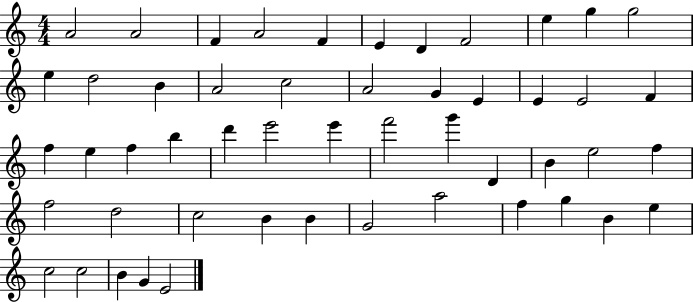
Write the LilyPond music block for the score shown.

{
  \clef treble
  \numericTimeSignature
  \time 4/4
  \key c \major
  a'2 a'2 | f'4 a'2 f'4 | e'4 d'4 f'2 | e''4 g''4 g''2 | \break e''4 d''2 b'4 | a'2 c''2 | a'2 g'4 e'4 | e'4 e'2 f'4 | \break f''4 e''4 f''4 b''4 | d'''4 e'''2 e'''4 | f'''2 g'''4 d'4 | b'4 e''2 f''4 | \break f''2 d''2 | c''2 b'4 b'4 | g'2 a''2 | f''4 g''4 b'4 e''4 | \break c''2 c''2 | b'4 g'4 e'2 | \bar "|."
}